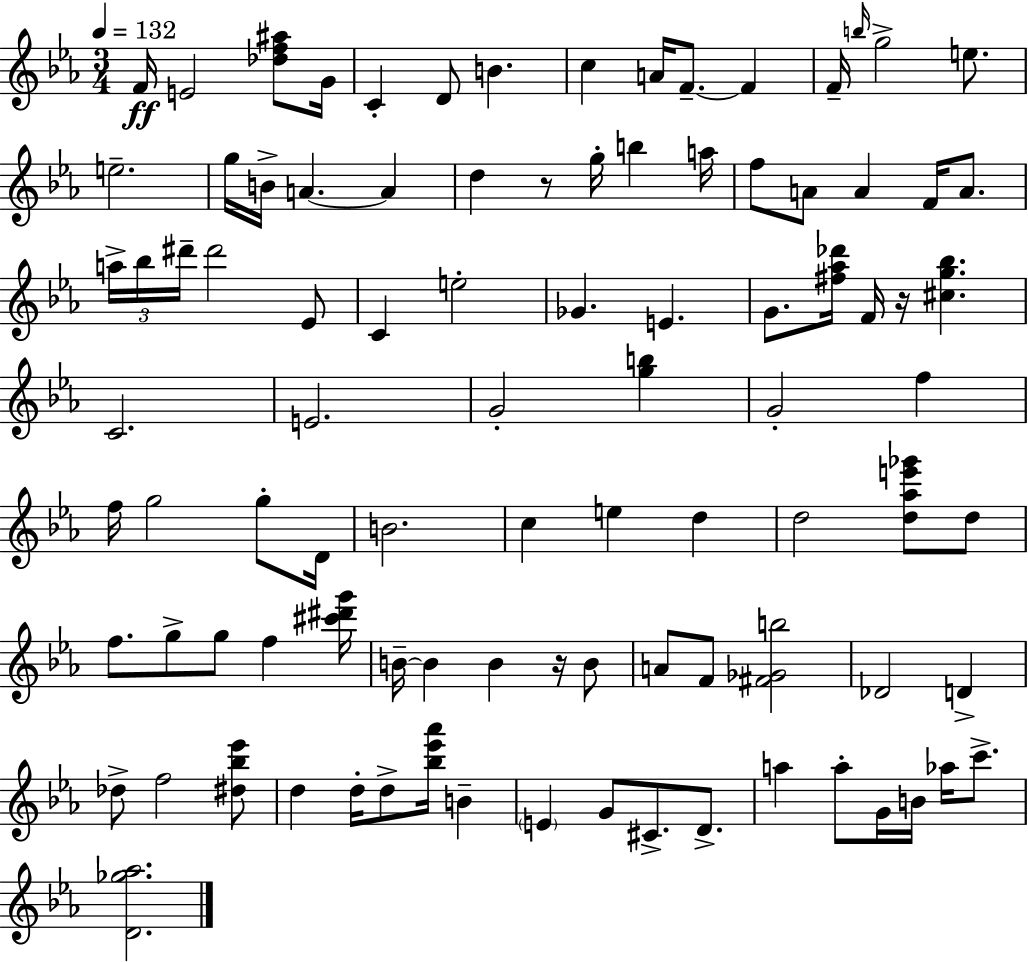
X:1
T:
M:3/4
L:1/8
Q:1/4=132
K:Cm
!ff!F/2 =E4 [_df^a] G/2 | .C2 D =B3 | c2 =A/2 !tenuto!F3/2- F2 | !tenuto!F/2 {=b/2} !accent!g4 =e3/2 |
!tenuto!=e6 | g/2 !accent!=B/2 =A3- =A2 | d2 z .g/2 =b2 =a/2 | f =A =A2 F/2 =A3/2 |
(3!accent!=a/2 b/2 !tenuto!^d'/2 ^d'4 E | C2 .=e4 | _G3 =E3 | G3/2 [^fa_d']/2 =F/2 z/2 [^cgb]3 |
C6 | =E6 | .G4 [g=b]2 | .G4 f2 |
f/2 g4 .g D/2 | =B6 | c2 =e2 d2 | d4 [da=e'_g'] d |
f3/2 !accent!g g f2 [^c'^d'g']/2 | !tenuto!=B/2- =B2 =B2 z/2 =B | =A F [^F_G=b]4 | _D4 !accent!=D2 |
!accent!_d f4 [^dbe'] | d2 .d/2 !accent!d [be'a']/2 !tenuto!=B2 | =E2 G !accent!^C3/2 !accent!D3/2 | =a2 .=a G/2 =B/2 _a/2 !accent!c'3/2 |
[D_ga]6 |]